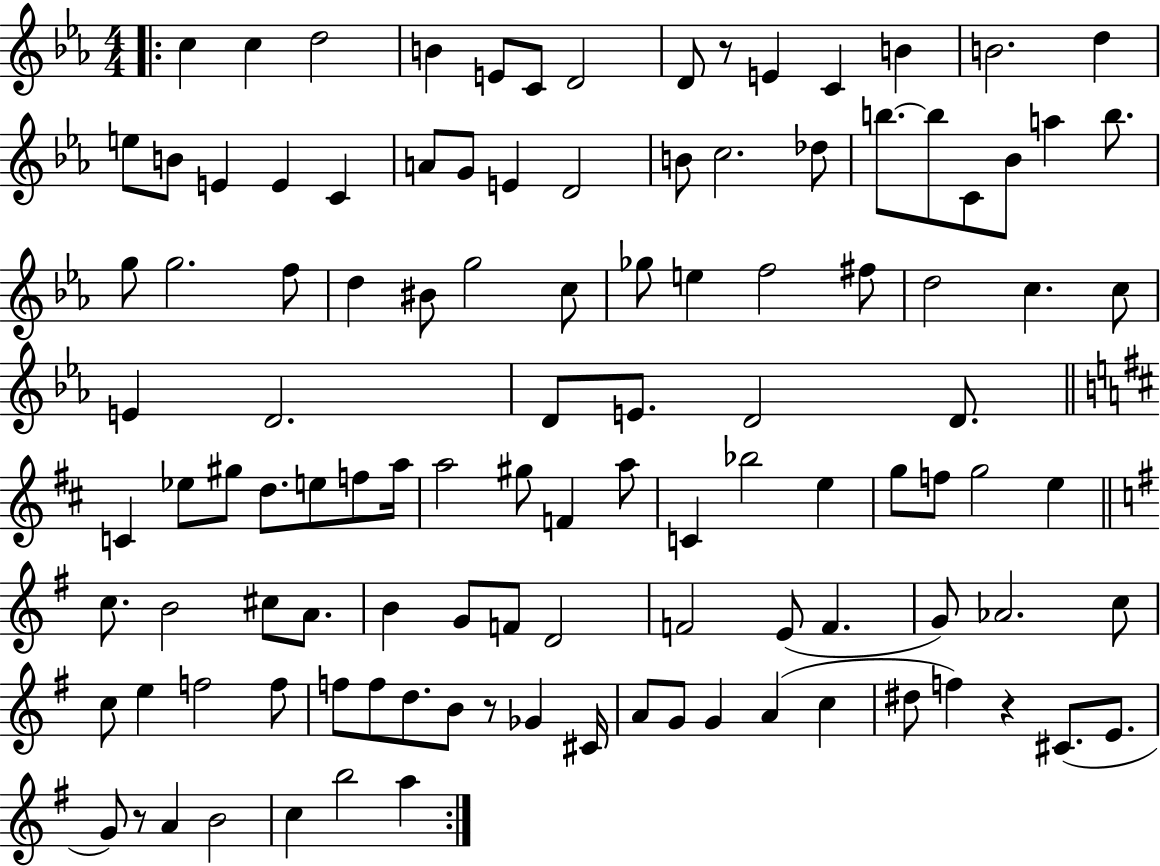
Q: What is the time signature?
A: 4/4